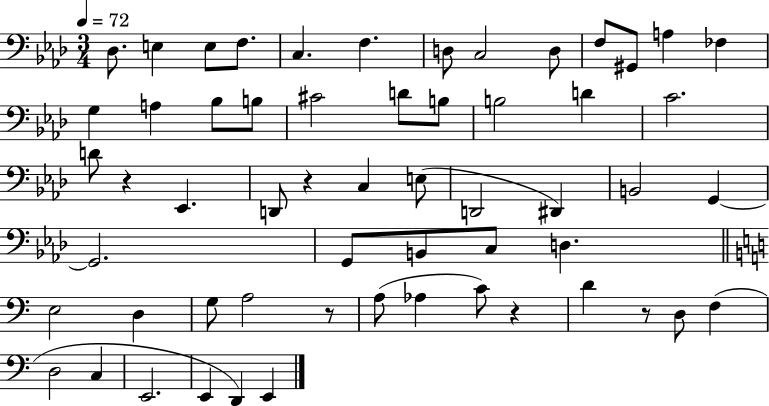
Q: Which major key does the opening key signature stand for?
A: Ab major